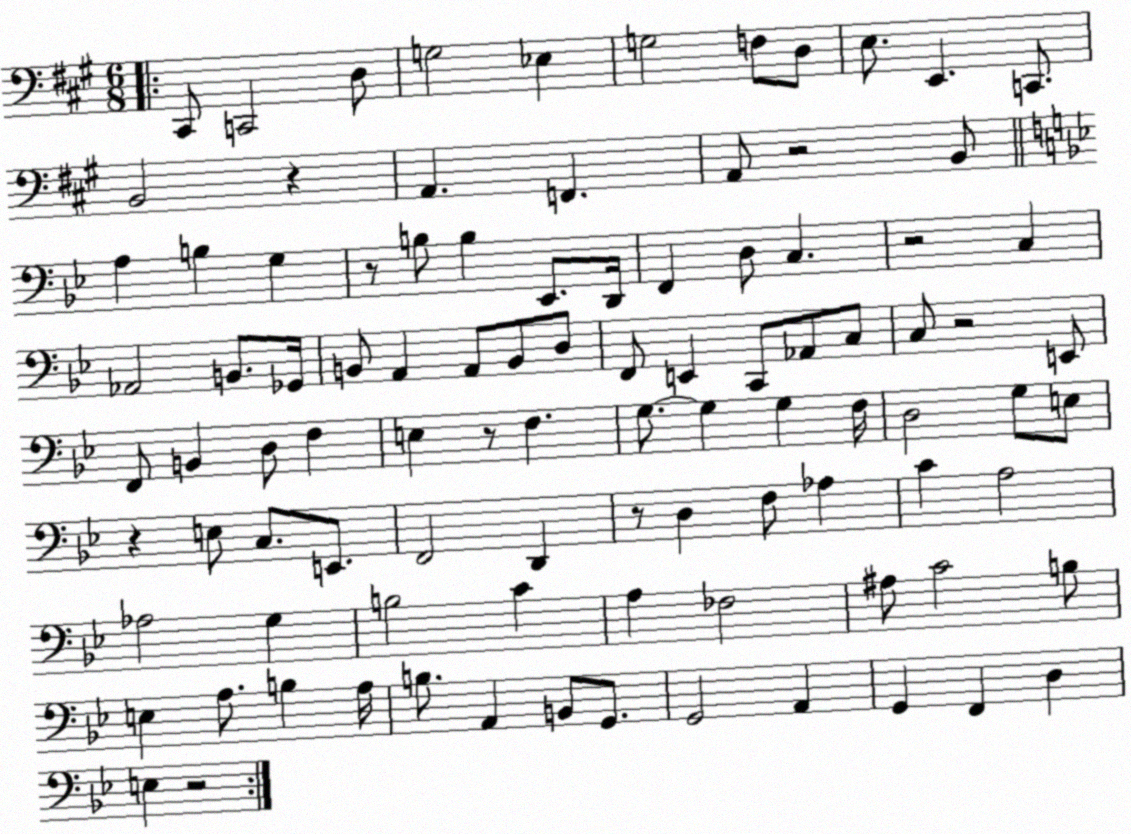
X:1
T:
M:6/8
L:1/8
K:A clef=bass
|: C,, =C,,4 D, | =G,4 _E,2 | =G,4 =F, D, | E,3/2 E,,3 =C,,3/2 |
B,,4 z2 | A,,3 =F,,3 | A,, z4 B,, ||
K:Gm clef=bass
A,2 =B,2 G,2 | z =B, =B,2 E,,3/2 D,,/2 | F,,2 D, C,3 | z4 C,2 |
_A,,4 =B,,3/2 _G,,/2 | =B,, A,,2 A,, =B,, D, | F,, =E,,2 C,, _A,, C, | C, z4 =E,, |
F,, =B,,2 D, F,2 | =E,2 z F,3 | G,3/2- G,2 G,2 F,/2 | D,4 G, =E, |
z2 =E, C,3/2 =E,,3/2 | F,,4 D,,2 | z D,2 F, _A,2 | C2 A,4 |
_A,4 G,2 | =B,4 C2 | A,2 _F,4 | ^A, C4 =B, |
=E,2 A,3/2 =B,2 A,/2 | =B,3/2 A,,2 =B,, G,,3/2 | G,,4 A,,2 | G,,2 F,,2 D,2 |
=E,2 z4 :|